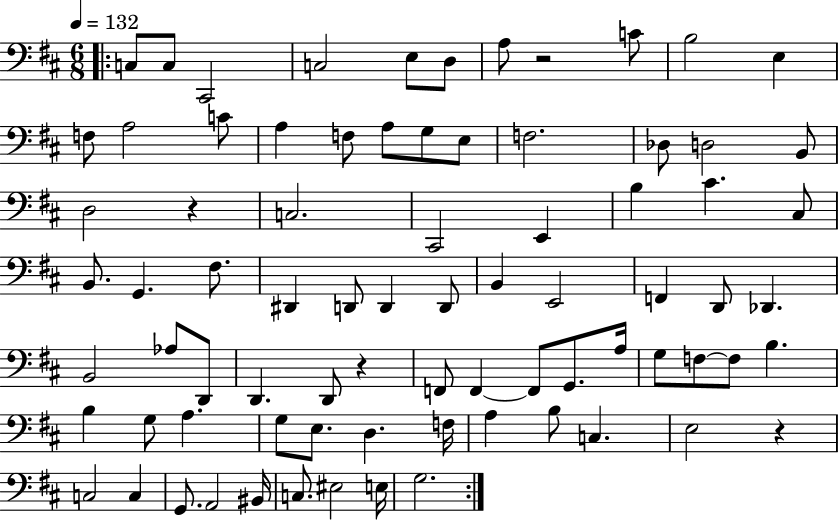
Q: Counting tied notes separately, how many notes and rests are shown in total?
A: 79